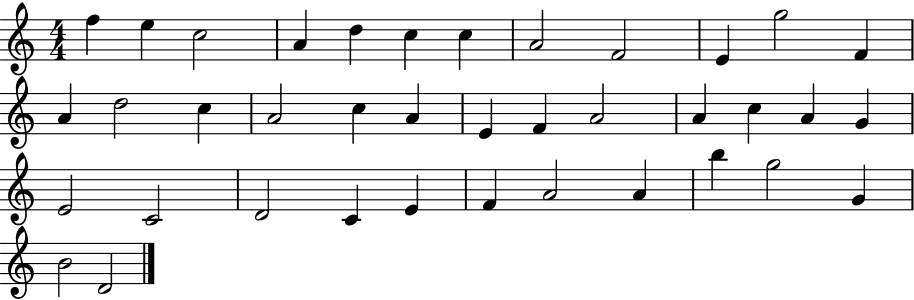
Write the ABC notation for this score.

X:1
T:
M:4/4
L:1/8
K:C
f2 e2 c4 | A2 d2 c2 c2 | A4 F4 | E2 g4 F2 |
A2 d4 c2 | A4 c2 A2 | E2 F2 A4 | A2 c2 A2 G2 |
E4 C4 | D4 C2 E2 | F2 A4 A2 | b2 g4 G2 |
B4 D4 |]